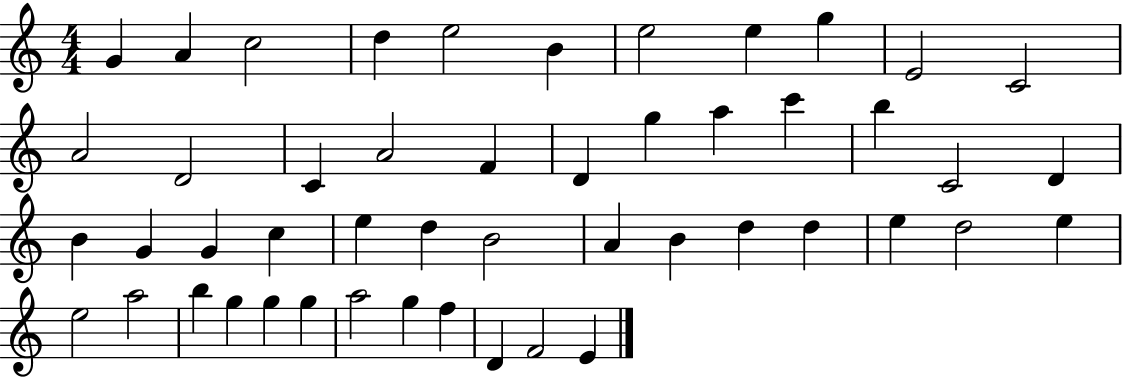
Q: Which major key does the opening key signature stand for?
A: C major